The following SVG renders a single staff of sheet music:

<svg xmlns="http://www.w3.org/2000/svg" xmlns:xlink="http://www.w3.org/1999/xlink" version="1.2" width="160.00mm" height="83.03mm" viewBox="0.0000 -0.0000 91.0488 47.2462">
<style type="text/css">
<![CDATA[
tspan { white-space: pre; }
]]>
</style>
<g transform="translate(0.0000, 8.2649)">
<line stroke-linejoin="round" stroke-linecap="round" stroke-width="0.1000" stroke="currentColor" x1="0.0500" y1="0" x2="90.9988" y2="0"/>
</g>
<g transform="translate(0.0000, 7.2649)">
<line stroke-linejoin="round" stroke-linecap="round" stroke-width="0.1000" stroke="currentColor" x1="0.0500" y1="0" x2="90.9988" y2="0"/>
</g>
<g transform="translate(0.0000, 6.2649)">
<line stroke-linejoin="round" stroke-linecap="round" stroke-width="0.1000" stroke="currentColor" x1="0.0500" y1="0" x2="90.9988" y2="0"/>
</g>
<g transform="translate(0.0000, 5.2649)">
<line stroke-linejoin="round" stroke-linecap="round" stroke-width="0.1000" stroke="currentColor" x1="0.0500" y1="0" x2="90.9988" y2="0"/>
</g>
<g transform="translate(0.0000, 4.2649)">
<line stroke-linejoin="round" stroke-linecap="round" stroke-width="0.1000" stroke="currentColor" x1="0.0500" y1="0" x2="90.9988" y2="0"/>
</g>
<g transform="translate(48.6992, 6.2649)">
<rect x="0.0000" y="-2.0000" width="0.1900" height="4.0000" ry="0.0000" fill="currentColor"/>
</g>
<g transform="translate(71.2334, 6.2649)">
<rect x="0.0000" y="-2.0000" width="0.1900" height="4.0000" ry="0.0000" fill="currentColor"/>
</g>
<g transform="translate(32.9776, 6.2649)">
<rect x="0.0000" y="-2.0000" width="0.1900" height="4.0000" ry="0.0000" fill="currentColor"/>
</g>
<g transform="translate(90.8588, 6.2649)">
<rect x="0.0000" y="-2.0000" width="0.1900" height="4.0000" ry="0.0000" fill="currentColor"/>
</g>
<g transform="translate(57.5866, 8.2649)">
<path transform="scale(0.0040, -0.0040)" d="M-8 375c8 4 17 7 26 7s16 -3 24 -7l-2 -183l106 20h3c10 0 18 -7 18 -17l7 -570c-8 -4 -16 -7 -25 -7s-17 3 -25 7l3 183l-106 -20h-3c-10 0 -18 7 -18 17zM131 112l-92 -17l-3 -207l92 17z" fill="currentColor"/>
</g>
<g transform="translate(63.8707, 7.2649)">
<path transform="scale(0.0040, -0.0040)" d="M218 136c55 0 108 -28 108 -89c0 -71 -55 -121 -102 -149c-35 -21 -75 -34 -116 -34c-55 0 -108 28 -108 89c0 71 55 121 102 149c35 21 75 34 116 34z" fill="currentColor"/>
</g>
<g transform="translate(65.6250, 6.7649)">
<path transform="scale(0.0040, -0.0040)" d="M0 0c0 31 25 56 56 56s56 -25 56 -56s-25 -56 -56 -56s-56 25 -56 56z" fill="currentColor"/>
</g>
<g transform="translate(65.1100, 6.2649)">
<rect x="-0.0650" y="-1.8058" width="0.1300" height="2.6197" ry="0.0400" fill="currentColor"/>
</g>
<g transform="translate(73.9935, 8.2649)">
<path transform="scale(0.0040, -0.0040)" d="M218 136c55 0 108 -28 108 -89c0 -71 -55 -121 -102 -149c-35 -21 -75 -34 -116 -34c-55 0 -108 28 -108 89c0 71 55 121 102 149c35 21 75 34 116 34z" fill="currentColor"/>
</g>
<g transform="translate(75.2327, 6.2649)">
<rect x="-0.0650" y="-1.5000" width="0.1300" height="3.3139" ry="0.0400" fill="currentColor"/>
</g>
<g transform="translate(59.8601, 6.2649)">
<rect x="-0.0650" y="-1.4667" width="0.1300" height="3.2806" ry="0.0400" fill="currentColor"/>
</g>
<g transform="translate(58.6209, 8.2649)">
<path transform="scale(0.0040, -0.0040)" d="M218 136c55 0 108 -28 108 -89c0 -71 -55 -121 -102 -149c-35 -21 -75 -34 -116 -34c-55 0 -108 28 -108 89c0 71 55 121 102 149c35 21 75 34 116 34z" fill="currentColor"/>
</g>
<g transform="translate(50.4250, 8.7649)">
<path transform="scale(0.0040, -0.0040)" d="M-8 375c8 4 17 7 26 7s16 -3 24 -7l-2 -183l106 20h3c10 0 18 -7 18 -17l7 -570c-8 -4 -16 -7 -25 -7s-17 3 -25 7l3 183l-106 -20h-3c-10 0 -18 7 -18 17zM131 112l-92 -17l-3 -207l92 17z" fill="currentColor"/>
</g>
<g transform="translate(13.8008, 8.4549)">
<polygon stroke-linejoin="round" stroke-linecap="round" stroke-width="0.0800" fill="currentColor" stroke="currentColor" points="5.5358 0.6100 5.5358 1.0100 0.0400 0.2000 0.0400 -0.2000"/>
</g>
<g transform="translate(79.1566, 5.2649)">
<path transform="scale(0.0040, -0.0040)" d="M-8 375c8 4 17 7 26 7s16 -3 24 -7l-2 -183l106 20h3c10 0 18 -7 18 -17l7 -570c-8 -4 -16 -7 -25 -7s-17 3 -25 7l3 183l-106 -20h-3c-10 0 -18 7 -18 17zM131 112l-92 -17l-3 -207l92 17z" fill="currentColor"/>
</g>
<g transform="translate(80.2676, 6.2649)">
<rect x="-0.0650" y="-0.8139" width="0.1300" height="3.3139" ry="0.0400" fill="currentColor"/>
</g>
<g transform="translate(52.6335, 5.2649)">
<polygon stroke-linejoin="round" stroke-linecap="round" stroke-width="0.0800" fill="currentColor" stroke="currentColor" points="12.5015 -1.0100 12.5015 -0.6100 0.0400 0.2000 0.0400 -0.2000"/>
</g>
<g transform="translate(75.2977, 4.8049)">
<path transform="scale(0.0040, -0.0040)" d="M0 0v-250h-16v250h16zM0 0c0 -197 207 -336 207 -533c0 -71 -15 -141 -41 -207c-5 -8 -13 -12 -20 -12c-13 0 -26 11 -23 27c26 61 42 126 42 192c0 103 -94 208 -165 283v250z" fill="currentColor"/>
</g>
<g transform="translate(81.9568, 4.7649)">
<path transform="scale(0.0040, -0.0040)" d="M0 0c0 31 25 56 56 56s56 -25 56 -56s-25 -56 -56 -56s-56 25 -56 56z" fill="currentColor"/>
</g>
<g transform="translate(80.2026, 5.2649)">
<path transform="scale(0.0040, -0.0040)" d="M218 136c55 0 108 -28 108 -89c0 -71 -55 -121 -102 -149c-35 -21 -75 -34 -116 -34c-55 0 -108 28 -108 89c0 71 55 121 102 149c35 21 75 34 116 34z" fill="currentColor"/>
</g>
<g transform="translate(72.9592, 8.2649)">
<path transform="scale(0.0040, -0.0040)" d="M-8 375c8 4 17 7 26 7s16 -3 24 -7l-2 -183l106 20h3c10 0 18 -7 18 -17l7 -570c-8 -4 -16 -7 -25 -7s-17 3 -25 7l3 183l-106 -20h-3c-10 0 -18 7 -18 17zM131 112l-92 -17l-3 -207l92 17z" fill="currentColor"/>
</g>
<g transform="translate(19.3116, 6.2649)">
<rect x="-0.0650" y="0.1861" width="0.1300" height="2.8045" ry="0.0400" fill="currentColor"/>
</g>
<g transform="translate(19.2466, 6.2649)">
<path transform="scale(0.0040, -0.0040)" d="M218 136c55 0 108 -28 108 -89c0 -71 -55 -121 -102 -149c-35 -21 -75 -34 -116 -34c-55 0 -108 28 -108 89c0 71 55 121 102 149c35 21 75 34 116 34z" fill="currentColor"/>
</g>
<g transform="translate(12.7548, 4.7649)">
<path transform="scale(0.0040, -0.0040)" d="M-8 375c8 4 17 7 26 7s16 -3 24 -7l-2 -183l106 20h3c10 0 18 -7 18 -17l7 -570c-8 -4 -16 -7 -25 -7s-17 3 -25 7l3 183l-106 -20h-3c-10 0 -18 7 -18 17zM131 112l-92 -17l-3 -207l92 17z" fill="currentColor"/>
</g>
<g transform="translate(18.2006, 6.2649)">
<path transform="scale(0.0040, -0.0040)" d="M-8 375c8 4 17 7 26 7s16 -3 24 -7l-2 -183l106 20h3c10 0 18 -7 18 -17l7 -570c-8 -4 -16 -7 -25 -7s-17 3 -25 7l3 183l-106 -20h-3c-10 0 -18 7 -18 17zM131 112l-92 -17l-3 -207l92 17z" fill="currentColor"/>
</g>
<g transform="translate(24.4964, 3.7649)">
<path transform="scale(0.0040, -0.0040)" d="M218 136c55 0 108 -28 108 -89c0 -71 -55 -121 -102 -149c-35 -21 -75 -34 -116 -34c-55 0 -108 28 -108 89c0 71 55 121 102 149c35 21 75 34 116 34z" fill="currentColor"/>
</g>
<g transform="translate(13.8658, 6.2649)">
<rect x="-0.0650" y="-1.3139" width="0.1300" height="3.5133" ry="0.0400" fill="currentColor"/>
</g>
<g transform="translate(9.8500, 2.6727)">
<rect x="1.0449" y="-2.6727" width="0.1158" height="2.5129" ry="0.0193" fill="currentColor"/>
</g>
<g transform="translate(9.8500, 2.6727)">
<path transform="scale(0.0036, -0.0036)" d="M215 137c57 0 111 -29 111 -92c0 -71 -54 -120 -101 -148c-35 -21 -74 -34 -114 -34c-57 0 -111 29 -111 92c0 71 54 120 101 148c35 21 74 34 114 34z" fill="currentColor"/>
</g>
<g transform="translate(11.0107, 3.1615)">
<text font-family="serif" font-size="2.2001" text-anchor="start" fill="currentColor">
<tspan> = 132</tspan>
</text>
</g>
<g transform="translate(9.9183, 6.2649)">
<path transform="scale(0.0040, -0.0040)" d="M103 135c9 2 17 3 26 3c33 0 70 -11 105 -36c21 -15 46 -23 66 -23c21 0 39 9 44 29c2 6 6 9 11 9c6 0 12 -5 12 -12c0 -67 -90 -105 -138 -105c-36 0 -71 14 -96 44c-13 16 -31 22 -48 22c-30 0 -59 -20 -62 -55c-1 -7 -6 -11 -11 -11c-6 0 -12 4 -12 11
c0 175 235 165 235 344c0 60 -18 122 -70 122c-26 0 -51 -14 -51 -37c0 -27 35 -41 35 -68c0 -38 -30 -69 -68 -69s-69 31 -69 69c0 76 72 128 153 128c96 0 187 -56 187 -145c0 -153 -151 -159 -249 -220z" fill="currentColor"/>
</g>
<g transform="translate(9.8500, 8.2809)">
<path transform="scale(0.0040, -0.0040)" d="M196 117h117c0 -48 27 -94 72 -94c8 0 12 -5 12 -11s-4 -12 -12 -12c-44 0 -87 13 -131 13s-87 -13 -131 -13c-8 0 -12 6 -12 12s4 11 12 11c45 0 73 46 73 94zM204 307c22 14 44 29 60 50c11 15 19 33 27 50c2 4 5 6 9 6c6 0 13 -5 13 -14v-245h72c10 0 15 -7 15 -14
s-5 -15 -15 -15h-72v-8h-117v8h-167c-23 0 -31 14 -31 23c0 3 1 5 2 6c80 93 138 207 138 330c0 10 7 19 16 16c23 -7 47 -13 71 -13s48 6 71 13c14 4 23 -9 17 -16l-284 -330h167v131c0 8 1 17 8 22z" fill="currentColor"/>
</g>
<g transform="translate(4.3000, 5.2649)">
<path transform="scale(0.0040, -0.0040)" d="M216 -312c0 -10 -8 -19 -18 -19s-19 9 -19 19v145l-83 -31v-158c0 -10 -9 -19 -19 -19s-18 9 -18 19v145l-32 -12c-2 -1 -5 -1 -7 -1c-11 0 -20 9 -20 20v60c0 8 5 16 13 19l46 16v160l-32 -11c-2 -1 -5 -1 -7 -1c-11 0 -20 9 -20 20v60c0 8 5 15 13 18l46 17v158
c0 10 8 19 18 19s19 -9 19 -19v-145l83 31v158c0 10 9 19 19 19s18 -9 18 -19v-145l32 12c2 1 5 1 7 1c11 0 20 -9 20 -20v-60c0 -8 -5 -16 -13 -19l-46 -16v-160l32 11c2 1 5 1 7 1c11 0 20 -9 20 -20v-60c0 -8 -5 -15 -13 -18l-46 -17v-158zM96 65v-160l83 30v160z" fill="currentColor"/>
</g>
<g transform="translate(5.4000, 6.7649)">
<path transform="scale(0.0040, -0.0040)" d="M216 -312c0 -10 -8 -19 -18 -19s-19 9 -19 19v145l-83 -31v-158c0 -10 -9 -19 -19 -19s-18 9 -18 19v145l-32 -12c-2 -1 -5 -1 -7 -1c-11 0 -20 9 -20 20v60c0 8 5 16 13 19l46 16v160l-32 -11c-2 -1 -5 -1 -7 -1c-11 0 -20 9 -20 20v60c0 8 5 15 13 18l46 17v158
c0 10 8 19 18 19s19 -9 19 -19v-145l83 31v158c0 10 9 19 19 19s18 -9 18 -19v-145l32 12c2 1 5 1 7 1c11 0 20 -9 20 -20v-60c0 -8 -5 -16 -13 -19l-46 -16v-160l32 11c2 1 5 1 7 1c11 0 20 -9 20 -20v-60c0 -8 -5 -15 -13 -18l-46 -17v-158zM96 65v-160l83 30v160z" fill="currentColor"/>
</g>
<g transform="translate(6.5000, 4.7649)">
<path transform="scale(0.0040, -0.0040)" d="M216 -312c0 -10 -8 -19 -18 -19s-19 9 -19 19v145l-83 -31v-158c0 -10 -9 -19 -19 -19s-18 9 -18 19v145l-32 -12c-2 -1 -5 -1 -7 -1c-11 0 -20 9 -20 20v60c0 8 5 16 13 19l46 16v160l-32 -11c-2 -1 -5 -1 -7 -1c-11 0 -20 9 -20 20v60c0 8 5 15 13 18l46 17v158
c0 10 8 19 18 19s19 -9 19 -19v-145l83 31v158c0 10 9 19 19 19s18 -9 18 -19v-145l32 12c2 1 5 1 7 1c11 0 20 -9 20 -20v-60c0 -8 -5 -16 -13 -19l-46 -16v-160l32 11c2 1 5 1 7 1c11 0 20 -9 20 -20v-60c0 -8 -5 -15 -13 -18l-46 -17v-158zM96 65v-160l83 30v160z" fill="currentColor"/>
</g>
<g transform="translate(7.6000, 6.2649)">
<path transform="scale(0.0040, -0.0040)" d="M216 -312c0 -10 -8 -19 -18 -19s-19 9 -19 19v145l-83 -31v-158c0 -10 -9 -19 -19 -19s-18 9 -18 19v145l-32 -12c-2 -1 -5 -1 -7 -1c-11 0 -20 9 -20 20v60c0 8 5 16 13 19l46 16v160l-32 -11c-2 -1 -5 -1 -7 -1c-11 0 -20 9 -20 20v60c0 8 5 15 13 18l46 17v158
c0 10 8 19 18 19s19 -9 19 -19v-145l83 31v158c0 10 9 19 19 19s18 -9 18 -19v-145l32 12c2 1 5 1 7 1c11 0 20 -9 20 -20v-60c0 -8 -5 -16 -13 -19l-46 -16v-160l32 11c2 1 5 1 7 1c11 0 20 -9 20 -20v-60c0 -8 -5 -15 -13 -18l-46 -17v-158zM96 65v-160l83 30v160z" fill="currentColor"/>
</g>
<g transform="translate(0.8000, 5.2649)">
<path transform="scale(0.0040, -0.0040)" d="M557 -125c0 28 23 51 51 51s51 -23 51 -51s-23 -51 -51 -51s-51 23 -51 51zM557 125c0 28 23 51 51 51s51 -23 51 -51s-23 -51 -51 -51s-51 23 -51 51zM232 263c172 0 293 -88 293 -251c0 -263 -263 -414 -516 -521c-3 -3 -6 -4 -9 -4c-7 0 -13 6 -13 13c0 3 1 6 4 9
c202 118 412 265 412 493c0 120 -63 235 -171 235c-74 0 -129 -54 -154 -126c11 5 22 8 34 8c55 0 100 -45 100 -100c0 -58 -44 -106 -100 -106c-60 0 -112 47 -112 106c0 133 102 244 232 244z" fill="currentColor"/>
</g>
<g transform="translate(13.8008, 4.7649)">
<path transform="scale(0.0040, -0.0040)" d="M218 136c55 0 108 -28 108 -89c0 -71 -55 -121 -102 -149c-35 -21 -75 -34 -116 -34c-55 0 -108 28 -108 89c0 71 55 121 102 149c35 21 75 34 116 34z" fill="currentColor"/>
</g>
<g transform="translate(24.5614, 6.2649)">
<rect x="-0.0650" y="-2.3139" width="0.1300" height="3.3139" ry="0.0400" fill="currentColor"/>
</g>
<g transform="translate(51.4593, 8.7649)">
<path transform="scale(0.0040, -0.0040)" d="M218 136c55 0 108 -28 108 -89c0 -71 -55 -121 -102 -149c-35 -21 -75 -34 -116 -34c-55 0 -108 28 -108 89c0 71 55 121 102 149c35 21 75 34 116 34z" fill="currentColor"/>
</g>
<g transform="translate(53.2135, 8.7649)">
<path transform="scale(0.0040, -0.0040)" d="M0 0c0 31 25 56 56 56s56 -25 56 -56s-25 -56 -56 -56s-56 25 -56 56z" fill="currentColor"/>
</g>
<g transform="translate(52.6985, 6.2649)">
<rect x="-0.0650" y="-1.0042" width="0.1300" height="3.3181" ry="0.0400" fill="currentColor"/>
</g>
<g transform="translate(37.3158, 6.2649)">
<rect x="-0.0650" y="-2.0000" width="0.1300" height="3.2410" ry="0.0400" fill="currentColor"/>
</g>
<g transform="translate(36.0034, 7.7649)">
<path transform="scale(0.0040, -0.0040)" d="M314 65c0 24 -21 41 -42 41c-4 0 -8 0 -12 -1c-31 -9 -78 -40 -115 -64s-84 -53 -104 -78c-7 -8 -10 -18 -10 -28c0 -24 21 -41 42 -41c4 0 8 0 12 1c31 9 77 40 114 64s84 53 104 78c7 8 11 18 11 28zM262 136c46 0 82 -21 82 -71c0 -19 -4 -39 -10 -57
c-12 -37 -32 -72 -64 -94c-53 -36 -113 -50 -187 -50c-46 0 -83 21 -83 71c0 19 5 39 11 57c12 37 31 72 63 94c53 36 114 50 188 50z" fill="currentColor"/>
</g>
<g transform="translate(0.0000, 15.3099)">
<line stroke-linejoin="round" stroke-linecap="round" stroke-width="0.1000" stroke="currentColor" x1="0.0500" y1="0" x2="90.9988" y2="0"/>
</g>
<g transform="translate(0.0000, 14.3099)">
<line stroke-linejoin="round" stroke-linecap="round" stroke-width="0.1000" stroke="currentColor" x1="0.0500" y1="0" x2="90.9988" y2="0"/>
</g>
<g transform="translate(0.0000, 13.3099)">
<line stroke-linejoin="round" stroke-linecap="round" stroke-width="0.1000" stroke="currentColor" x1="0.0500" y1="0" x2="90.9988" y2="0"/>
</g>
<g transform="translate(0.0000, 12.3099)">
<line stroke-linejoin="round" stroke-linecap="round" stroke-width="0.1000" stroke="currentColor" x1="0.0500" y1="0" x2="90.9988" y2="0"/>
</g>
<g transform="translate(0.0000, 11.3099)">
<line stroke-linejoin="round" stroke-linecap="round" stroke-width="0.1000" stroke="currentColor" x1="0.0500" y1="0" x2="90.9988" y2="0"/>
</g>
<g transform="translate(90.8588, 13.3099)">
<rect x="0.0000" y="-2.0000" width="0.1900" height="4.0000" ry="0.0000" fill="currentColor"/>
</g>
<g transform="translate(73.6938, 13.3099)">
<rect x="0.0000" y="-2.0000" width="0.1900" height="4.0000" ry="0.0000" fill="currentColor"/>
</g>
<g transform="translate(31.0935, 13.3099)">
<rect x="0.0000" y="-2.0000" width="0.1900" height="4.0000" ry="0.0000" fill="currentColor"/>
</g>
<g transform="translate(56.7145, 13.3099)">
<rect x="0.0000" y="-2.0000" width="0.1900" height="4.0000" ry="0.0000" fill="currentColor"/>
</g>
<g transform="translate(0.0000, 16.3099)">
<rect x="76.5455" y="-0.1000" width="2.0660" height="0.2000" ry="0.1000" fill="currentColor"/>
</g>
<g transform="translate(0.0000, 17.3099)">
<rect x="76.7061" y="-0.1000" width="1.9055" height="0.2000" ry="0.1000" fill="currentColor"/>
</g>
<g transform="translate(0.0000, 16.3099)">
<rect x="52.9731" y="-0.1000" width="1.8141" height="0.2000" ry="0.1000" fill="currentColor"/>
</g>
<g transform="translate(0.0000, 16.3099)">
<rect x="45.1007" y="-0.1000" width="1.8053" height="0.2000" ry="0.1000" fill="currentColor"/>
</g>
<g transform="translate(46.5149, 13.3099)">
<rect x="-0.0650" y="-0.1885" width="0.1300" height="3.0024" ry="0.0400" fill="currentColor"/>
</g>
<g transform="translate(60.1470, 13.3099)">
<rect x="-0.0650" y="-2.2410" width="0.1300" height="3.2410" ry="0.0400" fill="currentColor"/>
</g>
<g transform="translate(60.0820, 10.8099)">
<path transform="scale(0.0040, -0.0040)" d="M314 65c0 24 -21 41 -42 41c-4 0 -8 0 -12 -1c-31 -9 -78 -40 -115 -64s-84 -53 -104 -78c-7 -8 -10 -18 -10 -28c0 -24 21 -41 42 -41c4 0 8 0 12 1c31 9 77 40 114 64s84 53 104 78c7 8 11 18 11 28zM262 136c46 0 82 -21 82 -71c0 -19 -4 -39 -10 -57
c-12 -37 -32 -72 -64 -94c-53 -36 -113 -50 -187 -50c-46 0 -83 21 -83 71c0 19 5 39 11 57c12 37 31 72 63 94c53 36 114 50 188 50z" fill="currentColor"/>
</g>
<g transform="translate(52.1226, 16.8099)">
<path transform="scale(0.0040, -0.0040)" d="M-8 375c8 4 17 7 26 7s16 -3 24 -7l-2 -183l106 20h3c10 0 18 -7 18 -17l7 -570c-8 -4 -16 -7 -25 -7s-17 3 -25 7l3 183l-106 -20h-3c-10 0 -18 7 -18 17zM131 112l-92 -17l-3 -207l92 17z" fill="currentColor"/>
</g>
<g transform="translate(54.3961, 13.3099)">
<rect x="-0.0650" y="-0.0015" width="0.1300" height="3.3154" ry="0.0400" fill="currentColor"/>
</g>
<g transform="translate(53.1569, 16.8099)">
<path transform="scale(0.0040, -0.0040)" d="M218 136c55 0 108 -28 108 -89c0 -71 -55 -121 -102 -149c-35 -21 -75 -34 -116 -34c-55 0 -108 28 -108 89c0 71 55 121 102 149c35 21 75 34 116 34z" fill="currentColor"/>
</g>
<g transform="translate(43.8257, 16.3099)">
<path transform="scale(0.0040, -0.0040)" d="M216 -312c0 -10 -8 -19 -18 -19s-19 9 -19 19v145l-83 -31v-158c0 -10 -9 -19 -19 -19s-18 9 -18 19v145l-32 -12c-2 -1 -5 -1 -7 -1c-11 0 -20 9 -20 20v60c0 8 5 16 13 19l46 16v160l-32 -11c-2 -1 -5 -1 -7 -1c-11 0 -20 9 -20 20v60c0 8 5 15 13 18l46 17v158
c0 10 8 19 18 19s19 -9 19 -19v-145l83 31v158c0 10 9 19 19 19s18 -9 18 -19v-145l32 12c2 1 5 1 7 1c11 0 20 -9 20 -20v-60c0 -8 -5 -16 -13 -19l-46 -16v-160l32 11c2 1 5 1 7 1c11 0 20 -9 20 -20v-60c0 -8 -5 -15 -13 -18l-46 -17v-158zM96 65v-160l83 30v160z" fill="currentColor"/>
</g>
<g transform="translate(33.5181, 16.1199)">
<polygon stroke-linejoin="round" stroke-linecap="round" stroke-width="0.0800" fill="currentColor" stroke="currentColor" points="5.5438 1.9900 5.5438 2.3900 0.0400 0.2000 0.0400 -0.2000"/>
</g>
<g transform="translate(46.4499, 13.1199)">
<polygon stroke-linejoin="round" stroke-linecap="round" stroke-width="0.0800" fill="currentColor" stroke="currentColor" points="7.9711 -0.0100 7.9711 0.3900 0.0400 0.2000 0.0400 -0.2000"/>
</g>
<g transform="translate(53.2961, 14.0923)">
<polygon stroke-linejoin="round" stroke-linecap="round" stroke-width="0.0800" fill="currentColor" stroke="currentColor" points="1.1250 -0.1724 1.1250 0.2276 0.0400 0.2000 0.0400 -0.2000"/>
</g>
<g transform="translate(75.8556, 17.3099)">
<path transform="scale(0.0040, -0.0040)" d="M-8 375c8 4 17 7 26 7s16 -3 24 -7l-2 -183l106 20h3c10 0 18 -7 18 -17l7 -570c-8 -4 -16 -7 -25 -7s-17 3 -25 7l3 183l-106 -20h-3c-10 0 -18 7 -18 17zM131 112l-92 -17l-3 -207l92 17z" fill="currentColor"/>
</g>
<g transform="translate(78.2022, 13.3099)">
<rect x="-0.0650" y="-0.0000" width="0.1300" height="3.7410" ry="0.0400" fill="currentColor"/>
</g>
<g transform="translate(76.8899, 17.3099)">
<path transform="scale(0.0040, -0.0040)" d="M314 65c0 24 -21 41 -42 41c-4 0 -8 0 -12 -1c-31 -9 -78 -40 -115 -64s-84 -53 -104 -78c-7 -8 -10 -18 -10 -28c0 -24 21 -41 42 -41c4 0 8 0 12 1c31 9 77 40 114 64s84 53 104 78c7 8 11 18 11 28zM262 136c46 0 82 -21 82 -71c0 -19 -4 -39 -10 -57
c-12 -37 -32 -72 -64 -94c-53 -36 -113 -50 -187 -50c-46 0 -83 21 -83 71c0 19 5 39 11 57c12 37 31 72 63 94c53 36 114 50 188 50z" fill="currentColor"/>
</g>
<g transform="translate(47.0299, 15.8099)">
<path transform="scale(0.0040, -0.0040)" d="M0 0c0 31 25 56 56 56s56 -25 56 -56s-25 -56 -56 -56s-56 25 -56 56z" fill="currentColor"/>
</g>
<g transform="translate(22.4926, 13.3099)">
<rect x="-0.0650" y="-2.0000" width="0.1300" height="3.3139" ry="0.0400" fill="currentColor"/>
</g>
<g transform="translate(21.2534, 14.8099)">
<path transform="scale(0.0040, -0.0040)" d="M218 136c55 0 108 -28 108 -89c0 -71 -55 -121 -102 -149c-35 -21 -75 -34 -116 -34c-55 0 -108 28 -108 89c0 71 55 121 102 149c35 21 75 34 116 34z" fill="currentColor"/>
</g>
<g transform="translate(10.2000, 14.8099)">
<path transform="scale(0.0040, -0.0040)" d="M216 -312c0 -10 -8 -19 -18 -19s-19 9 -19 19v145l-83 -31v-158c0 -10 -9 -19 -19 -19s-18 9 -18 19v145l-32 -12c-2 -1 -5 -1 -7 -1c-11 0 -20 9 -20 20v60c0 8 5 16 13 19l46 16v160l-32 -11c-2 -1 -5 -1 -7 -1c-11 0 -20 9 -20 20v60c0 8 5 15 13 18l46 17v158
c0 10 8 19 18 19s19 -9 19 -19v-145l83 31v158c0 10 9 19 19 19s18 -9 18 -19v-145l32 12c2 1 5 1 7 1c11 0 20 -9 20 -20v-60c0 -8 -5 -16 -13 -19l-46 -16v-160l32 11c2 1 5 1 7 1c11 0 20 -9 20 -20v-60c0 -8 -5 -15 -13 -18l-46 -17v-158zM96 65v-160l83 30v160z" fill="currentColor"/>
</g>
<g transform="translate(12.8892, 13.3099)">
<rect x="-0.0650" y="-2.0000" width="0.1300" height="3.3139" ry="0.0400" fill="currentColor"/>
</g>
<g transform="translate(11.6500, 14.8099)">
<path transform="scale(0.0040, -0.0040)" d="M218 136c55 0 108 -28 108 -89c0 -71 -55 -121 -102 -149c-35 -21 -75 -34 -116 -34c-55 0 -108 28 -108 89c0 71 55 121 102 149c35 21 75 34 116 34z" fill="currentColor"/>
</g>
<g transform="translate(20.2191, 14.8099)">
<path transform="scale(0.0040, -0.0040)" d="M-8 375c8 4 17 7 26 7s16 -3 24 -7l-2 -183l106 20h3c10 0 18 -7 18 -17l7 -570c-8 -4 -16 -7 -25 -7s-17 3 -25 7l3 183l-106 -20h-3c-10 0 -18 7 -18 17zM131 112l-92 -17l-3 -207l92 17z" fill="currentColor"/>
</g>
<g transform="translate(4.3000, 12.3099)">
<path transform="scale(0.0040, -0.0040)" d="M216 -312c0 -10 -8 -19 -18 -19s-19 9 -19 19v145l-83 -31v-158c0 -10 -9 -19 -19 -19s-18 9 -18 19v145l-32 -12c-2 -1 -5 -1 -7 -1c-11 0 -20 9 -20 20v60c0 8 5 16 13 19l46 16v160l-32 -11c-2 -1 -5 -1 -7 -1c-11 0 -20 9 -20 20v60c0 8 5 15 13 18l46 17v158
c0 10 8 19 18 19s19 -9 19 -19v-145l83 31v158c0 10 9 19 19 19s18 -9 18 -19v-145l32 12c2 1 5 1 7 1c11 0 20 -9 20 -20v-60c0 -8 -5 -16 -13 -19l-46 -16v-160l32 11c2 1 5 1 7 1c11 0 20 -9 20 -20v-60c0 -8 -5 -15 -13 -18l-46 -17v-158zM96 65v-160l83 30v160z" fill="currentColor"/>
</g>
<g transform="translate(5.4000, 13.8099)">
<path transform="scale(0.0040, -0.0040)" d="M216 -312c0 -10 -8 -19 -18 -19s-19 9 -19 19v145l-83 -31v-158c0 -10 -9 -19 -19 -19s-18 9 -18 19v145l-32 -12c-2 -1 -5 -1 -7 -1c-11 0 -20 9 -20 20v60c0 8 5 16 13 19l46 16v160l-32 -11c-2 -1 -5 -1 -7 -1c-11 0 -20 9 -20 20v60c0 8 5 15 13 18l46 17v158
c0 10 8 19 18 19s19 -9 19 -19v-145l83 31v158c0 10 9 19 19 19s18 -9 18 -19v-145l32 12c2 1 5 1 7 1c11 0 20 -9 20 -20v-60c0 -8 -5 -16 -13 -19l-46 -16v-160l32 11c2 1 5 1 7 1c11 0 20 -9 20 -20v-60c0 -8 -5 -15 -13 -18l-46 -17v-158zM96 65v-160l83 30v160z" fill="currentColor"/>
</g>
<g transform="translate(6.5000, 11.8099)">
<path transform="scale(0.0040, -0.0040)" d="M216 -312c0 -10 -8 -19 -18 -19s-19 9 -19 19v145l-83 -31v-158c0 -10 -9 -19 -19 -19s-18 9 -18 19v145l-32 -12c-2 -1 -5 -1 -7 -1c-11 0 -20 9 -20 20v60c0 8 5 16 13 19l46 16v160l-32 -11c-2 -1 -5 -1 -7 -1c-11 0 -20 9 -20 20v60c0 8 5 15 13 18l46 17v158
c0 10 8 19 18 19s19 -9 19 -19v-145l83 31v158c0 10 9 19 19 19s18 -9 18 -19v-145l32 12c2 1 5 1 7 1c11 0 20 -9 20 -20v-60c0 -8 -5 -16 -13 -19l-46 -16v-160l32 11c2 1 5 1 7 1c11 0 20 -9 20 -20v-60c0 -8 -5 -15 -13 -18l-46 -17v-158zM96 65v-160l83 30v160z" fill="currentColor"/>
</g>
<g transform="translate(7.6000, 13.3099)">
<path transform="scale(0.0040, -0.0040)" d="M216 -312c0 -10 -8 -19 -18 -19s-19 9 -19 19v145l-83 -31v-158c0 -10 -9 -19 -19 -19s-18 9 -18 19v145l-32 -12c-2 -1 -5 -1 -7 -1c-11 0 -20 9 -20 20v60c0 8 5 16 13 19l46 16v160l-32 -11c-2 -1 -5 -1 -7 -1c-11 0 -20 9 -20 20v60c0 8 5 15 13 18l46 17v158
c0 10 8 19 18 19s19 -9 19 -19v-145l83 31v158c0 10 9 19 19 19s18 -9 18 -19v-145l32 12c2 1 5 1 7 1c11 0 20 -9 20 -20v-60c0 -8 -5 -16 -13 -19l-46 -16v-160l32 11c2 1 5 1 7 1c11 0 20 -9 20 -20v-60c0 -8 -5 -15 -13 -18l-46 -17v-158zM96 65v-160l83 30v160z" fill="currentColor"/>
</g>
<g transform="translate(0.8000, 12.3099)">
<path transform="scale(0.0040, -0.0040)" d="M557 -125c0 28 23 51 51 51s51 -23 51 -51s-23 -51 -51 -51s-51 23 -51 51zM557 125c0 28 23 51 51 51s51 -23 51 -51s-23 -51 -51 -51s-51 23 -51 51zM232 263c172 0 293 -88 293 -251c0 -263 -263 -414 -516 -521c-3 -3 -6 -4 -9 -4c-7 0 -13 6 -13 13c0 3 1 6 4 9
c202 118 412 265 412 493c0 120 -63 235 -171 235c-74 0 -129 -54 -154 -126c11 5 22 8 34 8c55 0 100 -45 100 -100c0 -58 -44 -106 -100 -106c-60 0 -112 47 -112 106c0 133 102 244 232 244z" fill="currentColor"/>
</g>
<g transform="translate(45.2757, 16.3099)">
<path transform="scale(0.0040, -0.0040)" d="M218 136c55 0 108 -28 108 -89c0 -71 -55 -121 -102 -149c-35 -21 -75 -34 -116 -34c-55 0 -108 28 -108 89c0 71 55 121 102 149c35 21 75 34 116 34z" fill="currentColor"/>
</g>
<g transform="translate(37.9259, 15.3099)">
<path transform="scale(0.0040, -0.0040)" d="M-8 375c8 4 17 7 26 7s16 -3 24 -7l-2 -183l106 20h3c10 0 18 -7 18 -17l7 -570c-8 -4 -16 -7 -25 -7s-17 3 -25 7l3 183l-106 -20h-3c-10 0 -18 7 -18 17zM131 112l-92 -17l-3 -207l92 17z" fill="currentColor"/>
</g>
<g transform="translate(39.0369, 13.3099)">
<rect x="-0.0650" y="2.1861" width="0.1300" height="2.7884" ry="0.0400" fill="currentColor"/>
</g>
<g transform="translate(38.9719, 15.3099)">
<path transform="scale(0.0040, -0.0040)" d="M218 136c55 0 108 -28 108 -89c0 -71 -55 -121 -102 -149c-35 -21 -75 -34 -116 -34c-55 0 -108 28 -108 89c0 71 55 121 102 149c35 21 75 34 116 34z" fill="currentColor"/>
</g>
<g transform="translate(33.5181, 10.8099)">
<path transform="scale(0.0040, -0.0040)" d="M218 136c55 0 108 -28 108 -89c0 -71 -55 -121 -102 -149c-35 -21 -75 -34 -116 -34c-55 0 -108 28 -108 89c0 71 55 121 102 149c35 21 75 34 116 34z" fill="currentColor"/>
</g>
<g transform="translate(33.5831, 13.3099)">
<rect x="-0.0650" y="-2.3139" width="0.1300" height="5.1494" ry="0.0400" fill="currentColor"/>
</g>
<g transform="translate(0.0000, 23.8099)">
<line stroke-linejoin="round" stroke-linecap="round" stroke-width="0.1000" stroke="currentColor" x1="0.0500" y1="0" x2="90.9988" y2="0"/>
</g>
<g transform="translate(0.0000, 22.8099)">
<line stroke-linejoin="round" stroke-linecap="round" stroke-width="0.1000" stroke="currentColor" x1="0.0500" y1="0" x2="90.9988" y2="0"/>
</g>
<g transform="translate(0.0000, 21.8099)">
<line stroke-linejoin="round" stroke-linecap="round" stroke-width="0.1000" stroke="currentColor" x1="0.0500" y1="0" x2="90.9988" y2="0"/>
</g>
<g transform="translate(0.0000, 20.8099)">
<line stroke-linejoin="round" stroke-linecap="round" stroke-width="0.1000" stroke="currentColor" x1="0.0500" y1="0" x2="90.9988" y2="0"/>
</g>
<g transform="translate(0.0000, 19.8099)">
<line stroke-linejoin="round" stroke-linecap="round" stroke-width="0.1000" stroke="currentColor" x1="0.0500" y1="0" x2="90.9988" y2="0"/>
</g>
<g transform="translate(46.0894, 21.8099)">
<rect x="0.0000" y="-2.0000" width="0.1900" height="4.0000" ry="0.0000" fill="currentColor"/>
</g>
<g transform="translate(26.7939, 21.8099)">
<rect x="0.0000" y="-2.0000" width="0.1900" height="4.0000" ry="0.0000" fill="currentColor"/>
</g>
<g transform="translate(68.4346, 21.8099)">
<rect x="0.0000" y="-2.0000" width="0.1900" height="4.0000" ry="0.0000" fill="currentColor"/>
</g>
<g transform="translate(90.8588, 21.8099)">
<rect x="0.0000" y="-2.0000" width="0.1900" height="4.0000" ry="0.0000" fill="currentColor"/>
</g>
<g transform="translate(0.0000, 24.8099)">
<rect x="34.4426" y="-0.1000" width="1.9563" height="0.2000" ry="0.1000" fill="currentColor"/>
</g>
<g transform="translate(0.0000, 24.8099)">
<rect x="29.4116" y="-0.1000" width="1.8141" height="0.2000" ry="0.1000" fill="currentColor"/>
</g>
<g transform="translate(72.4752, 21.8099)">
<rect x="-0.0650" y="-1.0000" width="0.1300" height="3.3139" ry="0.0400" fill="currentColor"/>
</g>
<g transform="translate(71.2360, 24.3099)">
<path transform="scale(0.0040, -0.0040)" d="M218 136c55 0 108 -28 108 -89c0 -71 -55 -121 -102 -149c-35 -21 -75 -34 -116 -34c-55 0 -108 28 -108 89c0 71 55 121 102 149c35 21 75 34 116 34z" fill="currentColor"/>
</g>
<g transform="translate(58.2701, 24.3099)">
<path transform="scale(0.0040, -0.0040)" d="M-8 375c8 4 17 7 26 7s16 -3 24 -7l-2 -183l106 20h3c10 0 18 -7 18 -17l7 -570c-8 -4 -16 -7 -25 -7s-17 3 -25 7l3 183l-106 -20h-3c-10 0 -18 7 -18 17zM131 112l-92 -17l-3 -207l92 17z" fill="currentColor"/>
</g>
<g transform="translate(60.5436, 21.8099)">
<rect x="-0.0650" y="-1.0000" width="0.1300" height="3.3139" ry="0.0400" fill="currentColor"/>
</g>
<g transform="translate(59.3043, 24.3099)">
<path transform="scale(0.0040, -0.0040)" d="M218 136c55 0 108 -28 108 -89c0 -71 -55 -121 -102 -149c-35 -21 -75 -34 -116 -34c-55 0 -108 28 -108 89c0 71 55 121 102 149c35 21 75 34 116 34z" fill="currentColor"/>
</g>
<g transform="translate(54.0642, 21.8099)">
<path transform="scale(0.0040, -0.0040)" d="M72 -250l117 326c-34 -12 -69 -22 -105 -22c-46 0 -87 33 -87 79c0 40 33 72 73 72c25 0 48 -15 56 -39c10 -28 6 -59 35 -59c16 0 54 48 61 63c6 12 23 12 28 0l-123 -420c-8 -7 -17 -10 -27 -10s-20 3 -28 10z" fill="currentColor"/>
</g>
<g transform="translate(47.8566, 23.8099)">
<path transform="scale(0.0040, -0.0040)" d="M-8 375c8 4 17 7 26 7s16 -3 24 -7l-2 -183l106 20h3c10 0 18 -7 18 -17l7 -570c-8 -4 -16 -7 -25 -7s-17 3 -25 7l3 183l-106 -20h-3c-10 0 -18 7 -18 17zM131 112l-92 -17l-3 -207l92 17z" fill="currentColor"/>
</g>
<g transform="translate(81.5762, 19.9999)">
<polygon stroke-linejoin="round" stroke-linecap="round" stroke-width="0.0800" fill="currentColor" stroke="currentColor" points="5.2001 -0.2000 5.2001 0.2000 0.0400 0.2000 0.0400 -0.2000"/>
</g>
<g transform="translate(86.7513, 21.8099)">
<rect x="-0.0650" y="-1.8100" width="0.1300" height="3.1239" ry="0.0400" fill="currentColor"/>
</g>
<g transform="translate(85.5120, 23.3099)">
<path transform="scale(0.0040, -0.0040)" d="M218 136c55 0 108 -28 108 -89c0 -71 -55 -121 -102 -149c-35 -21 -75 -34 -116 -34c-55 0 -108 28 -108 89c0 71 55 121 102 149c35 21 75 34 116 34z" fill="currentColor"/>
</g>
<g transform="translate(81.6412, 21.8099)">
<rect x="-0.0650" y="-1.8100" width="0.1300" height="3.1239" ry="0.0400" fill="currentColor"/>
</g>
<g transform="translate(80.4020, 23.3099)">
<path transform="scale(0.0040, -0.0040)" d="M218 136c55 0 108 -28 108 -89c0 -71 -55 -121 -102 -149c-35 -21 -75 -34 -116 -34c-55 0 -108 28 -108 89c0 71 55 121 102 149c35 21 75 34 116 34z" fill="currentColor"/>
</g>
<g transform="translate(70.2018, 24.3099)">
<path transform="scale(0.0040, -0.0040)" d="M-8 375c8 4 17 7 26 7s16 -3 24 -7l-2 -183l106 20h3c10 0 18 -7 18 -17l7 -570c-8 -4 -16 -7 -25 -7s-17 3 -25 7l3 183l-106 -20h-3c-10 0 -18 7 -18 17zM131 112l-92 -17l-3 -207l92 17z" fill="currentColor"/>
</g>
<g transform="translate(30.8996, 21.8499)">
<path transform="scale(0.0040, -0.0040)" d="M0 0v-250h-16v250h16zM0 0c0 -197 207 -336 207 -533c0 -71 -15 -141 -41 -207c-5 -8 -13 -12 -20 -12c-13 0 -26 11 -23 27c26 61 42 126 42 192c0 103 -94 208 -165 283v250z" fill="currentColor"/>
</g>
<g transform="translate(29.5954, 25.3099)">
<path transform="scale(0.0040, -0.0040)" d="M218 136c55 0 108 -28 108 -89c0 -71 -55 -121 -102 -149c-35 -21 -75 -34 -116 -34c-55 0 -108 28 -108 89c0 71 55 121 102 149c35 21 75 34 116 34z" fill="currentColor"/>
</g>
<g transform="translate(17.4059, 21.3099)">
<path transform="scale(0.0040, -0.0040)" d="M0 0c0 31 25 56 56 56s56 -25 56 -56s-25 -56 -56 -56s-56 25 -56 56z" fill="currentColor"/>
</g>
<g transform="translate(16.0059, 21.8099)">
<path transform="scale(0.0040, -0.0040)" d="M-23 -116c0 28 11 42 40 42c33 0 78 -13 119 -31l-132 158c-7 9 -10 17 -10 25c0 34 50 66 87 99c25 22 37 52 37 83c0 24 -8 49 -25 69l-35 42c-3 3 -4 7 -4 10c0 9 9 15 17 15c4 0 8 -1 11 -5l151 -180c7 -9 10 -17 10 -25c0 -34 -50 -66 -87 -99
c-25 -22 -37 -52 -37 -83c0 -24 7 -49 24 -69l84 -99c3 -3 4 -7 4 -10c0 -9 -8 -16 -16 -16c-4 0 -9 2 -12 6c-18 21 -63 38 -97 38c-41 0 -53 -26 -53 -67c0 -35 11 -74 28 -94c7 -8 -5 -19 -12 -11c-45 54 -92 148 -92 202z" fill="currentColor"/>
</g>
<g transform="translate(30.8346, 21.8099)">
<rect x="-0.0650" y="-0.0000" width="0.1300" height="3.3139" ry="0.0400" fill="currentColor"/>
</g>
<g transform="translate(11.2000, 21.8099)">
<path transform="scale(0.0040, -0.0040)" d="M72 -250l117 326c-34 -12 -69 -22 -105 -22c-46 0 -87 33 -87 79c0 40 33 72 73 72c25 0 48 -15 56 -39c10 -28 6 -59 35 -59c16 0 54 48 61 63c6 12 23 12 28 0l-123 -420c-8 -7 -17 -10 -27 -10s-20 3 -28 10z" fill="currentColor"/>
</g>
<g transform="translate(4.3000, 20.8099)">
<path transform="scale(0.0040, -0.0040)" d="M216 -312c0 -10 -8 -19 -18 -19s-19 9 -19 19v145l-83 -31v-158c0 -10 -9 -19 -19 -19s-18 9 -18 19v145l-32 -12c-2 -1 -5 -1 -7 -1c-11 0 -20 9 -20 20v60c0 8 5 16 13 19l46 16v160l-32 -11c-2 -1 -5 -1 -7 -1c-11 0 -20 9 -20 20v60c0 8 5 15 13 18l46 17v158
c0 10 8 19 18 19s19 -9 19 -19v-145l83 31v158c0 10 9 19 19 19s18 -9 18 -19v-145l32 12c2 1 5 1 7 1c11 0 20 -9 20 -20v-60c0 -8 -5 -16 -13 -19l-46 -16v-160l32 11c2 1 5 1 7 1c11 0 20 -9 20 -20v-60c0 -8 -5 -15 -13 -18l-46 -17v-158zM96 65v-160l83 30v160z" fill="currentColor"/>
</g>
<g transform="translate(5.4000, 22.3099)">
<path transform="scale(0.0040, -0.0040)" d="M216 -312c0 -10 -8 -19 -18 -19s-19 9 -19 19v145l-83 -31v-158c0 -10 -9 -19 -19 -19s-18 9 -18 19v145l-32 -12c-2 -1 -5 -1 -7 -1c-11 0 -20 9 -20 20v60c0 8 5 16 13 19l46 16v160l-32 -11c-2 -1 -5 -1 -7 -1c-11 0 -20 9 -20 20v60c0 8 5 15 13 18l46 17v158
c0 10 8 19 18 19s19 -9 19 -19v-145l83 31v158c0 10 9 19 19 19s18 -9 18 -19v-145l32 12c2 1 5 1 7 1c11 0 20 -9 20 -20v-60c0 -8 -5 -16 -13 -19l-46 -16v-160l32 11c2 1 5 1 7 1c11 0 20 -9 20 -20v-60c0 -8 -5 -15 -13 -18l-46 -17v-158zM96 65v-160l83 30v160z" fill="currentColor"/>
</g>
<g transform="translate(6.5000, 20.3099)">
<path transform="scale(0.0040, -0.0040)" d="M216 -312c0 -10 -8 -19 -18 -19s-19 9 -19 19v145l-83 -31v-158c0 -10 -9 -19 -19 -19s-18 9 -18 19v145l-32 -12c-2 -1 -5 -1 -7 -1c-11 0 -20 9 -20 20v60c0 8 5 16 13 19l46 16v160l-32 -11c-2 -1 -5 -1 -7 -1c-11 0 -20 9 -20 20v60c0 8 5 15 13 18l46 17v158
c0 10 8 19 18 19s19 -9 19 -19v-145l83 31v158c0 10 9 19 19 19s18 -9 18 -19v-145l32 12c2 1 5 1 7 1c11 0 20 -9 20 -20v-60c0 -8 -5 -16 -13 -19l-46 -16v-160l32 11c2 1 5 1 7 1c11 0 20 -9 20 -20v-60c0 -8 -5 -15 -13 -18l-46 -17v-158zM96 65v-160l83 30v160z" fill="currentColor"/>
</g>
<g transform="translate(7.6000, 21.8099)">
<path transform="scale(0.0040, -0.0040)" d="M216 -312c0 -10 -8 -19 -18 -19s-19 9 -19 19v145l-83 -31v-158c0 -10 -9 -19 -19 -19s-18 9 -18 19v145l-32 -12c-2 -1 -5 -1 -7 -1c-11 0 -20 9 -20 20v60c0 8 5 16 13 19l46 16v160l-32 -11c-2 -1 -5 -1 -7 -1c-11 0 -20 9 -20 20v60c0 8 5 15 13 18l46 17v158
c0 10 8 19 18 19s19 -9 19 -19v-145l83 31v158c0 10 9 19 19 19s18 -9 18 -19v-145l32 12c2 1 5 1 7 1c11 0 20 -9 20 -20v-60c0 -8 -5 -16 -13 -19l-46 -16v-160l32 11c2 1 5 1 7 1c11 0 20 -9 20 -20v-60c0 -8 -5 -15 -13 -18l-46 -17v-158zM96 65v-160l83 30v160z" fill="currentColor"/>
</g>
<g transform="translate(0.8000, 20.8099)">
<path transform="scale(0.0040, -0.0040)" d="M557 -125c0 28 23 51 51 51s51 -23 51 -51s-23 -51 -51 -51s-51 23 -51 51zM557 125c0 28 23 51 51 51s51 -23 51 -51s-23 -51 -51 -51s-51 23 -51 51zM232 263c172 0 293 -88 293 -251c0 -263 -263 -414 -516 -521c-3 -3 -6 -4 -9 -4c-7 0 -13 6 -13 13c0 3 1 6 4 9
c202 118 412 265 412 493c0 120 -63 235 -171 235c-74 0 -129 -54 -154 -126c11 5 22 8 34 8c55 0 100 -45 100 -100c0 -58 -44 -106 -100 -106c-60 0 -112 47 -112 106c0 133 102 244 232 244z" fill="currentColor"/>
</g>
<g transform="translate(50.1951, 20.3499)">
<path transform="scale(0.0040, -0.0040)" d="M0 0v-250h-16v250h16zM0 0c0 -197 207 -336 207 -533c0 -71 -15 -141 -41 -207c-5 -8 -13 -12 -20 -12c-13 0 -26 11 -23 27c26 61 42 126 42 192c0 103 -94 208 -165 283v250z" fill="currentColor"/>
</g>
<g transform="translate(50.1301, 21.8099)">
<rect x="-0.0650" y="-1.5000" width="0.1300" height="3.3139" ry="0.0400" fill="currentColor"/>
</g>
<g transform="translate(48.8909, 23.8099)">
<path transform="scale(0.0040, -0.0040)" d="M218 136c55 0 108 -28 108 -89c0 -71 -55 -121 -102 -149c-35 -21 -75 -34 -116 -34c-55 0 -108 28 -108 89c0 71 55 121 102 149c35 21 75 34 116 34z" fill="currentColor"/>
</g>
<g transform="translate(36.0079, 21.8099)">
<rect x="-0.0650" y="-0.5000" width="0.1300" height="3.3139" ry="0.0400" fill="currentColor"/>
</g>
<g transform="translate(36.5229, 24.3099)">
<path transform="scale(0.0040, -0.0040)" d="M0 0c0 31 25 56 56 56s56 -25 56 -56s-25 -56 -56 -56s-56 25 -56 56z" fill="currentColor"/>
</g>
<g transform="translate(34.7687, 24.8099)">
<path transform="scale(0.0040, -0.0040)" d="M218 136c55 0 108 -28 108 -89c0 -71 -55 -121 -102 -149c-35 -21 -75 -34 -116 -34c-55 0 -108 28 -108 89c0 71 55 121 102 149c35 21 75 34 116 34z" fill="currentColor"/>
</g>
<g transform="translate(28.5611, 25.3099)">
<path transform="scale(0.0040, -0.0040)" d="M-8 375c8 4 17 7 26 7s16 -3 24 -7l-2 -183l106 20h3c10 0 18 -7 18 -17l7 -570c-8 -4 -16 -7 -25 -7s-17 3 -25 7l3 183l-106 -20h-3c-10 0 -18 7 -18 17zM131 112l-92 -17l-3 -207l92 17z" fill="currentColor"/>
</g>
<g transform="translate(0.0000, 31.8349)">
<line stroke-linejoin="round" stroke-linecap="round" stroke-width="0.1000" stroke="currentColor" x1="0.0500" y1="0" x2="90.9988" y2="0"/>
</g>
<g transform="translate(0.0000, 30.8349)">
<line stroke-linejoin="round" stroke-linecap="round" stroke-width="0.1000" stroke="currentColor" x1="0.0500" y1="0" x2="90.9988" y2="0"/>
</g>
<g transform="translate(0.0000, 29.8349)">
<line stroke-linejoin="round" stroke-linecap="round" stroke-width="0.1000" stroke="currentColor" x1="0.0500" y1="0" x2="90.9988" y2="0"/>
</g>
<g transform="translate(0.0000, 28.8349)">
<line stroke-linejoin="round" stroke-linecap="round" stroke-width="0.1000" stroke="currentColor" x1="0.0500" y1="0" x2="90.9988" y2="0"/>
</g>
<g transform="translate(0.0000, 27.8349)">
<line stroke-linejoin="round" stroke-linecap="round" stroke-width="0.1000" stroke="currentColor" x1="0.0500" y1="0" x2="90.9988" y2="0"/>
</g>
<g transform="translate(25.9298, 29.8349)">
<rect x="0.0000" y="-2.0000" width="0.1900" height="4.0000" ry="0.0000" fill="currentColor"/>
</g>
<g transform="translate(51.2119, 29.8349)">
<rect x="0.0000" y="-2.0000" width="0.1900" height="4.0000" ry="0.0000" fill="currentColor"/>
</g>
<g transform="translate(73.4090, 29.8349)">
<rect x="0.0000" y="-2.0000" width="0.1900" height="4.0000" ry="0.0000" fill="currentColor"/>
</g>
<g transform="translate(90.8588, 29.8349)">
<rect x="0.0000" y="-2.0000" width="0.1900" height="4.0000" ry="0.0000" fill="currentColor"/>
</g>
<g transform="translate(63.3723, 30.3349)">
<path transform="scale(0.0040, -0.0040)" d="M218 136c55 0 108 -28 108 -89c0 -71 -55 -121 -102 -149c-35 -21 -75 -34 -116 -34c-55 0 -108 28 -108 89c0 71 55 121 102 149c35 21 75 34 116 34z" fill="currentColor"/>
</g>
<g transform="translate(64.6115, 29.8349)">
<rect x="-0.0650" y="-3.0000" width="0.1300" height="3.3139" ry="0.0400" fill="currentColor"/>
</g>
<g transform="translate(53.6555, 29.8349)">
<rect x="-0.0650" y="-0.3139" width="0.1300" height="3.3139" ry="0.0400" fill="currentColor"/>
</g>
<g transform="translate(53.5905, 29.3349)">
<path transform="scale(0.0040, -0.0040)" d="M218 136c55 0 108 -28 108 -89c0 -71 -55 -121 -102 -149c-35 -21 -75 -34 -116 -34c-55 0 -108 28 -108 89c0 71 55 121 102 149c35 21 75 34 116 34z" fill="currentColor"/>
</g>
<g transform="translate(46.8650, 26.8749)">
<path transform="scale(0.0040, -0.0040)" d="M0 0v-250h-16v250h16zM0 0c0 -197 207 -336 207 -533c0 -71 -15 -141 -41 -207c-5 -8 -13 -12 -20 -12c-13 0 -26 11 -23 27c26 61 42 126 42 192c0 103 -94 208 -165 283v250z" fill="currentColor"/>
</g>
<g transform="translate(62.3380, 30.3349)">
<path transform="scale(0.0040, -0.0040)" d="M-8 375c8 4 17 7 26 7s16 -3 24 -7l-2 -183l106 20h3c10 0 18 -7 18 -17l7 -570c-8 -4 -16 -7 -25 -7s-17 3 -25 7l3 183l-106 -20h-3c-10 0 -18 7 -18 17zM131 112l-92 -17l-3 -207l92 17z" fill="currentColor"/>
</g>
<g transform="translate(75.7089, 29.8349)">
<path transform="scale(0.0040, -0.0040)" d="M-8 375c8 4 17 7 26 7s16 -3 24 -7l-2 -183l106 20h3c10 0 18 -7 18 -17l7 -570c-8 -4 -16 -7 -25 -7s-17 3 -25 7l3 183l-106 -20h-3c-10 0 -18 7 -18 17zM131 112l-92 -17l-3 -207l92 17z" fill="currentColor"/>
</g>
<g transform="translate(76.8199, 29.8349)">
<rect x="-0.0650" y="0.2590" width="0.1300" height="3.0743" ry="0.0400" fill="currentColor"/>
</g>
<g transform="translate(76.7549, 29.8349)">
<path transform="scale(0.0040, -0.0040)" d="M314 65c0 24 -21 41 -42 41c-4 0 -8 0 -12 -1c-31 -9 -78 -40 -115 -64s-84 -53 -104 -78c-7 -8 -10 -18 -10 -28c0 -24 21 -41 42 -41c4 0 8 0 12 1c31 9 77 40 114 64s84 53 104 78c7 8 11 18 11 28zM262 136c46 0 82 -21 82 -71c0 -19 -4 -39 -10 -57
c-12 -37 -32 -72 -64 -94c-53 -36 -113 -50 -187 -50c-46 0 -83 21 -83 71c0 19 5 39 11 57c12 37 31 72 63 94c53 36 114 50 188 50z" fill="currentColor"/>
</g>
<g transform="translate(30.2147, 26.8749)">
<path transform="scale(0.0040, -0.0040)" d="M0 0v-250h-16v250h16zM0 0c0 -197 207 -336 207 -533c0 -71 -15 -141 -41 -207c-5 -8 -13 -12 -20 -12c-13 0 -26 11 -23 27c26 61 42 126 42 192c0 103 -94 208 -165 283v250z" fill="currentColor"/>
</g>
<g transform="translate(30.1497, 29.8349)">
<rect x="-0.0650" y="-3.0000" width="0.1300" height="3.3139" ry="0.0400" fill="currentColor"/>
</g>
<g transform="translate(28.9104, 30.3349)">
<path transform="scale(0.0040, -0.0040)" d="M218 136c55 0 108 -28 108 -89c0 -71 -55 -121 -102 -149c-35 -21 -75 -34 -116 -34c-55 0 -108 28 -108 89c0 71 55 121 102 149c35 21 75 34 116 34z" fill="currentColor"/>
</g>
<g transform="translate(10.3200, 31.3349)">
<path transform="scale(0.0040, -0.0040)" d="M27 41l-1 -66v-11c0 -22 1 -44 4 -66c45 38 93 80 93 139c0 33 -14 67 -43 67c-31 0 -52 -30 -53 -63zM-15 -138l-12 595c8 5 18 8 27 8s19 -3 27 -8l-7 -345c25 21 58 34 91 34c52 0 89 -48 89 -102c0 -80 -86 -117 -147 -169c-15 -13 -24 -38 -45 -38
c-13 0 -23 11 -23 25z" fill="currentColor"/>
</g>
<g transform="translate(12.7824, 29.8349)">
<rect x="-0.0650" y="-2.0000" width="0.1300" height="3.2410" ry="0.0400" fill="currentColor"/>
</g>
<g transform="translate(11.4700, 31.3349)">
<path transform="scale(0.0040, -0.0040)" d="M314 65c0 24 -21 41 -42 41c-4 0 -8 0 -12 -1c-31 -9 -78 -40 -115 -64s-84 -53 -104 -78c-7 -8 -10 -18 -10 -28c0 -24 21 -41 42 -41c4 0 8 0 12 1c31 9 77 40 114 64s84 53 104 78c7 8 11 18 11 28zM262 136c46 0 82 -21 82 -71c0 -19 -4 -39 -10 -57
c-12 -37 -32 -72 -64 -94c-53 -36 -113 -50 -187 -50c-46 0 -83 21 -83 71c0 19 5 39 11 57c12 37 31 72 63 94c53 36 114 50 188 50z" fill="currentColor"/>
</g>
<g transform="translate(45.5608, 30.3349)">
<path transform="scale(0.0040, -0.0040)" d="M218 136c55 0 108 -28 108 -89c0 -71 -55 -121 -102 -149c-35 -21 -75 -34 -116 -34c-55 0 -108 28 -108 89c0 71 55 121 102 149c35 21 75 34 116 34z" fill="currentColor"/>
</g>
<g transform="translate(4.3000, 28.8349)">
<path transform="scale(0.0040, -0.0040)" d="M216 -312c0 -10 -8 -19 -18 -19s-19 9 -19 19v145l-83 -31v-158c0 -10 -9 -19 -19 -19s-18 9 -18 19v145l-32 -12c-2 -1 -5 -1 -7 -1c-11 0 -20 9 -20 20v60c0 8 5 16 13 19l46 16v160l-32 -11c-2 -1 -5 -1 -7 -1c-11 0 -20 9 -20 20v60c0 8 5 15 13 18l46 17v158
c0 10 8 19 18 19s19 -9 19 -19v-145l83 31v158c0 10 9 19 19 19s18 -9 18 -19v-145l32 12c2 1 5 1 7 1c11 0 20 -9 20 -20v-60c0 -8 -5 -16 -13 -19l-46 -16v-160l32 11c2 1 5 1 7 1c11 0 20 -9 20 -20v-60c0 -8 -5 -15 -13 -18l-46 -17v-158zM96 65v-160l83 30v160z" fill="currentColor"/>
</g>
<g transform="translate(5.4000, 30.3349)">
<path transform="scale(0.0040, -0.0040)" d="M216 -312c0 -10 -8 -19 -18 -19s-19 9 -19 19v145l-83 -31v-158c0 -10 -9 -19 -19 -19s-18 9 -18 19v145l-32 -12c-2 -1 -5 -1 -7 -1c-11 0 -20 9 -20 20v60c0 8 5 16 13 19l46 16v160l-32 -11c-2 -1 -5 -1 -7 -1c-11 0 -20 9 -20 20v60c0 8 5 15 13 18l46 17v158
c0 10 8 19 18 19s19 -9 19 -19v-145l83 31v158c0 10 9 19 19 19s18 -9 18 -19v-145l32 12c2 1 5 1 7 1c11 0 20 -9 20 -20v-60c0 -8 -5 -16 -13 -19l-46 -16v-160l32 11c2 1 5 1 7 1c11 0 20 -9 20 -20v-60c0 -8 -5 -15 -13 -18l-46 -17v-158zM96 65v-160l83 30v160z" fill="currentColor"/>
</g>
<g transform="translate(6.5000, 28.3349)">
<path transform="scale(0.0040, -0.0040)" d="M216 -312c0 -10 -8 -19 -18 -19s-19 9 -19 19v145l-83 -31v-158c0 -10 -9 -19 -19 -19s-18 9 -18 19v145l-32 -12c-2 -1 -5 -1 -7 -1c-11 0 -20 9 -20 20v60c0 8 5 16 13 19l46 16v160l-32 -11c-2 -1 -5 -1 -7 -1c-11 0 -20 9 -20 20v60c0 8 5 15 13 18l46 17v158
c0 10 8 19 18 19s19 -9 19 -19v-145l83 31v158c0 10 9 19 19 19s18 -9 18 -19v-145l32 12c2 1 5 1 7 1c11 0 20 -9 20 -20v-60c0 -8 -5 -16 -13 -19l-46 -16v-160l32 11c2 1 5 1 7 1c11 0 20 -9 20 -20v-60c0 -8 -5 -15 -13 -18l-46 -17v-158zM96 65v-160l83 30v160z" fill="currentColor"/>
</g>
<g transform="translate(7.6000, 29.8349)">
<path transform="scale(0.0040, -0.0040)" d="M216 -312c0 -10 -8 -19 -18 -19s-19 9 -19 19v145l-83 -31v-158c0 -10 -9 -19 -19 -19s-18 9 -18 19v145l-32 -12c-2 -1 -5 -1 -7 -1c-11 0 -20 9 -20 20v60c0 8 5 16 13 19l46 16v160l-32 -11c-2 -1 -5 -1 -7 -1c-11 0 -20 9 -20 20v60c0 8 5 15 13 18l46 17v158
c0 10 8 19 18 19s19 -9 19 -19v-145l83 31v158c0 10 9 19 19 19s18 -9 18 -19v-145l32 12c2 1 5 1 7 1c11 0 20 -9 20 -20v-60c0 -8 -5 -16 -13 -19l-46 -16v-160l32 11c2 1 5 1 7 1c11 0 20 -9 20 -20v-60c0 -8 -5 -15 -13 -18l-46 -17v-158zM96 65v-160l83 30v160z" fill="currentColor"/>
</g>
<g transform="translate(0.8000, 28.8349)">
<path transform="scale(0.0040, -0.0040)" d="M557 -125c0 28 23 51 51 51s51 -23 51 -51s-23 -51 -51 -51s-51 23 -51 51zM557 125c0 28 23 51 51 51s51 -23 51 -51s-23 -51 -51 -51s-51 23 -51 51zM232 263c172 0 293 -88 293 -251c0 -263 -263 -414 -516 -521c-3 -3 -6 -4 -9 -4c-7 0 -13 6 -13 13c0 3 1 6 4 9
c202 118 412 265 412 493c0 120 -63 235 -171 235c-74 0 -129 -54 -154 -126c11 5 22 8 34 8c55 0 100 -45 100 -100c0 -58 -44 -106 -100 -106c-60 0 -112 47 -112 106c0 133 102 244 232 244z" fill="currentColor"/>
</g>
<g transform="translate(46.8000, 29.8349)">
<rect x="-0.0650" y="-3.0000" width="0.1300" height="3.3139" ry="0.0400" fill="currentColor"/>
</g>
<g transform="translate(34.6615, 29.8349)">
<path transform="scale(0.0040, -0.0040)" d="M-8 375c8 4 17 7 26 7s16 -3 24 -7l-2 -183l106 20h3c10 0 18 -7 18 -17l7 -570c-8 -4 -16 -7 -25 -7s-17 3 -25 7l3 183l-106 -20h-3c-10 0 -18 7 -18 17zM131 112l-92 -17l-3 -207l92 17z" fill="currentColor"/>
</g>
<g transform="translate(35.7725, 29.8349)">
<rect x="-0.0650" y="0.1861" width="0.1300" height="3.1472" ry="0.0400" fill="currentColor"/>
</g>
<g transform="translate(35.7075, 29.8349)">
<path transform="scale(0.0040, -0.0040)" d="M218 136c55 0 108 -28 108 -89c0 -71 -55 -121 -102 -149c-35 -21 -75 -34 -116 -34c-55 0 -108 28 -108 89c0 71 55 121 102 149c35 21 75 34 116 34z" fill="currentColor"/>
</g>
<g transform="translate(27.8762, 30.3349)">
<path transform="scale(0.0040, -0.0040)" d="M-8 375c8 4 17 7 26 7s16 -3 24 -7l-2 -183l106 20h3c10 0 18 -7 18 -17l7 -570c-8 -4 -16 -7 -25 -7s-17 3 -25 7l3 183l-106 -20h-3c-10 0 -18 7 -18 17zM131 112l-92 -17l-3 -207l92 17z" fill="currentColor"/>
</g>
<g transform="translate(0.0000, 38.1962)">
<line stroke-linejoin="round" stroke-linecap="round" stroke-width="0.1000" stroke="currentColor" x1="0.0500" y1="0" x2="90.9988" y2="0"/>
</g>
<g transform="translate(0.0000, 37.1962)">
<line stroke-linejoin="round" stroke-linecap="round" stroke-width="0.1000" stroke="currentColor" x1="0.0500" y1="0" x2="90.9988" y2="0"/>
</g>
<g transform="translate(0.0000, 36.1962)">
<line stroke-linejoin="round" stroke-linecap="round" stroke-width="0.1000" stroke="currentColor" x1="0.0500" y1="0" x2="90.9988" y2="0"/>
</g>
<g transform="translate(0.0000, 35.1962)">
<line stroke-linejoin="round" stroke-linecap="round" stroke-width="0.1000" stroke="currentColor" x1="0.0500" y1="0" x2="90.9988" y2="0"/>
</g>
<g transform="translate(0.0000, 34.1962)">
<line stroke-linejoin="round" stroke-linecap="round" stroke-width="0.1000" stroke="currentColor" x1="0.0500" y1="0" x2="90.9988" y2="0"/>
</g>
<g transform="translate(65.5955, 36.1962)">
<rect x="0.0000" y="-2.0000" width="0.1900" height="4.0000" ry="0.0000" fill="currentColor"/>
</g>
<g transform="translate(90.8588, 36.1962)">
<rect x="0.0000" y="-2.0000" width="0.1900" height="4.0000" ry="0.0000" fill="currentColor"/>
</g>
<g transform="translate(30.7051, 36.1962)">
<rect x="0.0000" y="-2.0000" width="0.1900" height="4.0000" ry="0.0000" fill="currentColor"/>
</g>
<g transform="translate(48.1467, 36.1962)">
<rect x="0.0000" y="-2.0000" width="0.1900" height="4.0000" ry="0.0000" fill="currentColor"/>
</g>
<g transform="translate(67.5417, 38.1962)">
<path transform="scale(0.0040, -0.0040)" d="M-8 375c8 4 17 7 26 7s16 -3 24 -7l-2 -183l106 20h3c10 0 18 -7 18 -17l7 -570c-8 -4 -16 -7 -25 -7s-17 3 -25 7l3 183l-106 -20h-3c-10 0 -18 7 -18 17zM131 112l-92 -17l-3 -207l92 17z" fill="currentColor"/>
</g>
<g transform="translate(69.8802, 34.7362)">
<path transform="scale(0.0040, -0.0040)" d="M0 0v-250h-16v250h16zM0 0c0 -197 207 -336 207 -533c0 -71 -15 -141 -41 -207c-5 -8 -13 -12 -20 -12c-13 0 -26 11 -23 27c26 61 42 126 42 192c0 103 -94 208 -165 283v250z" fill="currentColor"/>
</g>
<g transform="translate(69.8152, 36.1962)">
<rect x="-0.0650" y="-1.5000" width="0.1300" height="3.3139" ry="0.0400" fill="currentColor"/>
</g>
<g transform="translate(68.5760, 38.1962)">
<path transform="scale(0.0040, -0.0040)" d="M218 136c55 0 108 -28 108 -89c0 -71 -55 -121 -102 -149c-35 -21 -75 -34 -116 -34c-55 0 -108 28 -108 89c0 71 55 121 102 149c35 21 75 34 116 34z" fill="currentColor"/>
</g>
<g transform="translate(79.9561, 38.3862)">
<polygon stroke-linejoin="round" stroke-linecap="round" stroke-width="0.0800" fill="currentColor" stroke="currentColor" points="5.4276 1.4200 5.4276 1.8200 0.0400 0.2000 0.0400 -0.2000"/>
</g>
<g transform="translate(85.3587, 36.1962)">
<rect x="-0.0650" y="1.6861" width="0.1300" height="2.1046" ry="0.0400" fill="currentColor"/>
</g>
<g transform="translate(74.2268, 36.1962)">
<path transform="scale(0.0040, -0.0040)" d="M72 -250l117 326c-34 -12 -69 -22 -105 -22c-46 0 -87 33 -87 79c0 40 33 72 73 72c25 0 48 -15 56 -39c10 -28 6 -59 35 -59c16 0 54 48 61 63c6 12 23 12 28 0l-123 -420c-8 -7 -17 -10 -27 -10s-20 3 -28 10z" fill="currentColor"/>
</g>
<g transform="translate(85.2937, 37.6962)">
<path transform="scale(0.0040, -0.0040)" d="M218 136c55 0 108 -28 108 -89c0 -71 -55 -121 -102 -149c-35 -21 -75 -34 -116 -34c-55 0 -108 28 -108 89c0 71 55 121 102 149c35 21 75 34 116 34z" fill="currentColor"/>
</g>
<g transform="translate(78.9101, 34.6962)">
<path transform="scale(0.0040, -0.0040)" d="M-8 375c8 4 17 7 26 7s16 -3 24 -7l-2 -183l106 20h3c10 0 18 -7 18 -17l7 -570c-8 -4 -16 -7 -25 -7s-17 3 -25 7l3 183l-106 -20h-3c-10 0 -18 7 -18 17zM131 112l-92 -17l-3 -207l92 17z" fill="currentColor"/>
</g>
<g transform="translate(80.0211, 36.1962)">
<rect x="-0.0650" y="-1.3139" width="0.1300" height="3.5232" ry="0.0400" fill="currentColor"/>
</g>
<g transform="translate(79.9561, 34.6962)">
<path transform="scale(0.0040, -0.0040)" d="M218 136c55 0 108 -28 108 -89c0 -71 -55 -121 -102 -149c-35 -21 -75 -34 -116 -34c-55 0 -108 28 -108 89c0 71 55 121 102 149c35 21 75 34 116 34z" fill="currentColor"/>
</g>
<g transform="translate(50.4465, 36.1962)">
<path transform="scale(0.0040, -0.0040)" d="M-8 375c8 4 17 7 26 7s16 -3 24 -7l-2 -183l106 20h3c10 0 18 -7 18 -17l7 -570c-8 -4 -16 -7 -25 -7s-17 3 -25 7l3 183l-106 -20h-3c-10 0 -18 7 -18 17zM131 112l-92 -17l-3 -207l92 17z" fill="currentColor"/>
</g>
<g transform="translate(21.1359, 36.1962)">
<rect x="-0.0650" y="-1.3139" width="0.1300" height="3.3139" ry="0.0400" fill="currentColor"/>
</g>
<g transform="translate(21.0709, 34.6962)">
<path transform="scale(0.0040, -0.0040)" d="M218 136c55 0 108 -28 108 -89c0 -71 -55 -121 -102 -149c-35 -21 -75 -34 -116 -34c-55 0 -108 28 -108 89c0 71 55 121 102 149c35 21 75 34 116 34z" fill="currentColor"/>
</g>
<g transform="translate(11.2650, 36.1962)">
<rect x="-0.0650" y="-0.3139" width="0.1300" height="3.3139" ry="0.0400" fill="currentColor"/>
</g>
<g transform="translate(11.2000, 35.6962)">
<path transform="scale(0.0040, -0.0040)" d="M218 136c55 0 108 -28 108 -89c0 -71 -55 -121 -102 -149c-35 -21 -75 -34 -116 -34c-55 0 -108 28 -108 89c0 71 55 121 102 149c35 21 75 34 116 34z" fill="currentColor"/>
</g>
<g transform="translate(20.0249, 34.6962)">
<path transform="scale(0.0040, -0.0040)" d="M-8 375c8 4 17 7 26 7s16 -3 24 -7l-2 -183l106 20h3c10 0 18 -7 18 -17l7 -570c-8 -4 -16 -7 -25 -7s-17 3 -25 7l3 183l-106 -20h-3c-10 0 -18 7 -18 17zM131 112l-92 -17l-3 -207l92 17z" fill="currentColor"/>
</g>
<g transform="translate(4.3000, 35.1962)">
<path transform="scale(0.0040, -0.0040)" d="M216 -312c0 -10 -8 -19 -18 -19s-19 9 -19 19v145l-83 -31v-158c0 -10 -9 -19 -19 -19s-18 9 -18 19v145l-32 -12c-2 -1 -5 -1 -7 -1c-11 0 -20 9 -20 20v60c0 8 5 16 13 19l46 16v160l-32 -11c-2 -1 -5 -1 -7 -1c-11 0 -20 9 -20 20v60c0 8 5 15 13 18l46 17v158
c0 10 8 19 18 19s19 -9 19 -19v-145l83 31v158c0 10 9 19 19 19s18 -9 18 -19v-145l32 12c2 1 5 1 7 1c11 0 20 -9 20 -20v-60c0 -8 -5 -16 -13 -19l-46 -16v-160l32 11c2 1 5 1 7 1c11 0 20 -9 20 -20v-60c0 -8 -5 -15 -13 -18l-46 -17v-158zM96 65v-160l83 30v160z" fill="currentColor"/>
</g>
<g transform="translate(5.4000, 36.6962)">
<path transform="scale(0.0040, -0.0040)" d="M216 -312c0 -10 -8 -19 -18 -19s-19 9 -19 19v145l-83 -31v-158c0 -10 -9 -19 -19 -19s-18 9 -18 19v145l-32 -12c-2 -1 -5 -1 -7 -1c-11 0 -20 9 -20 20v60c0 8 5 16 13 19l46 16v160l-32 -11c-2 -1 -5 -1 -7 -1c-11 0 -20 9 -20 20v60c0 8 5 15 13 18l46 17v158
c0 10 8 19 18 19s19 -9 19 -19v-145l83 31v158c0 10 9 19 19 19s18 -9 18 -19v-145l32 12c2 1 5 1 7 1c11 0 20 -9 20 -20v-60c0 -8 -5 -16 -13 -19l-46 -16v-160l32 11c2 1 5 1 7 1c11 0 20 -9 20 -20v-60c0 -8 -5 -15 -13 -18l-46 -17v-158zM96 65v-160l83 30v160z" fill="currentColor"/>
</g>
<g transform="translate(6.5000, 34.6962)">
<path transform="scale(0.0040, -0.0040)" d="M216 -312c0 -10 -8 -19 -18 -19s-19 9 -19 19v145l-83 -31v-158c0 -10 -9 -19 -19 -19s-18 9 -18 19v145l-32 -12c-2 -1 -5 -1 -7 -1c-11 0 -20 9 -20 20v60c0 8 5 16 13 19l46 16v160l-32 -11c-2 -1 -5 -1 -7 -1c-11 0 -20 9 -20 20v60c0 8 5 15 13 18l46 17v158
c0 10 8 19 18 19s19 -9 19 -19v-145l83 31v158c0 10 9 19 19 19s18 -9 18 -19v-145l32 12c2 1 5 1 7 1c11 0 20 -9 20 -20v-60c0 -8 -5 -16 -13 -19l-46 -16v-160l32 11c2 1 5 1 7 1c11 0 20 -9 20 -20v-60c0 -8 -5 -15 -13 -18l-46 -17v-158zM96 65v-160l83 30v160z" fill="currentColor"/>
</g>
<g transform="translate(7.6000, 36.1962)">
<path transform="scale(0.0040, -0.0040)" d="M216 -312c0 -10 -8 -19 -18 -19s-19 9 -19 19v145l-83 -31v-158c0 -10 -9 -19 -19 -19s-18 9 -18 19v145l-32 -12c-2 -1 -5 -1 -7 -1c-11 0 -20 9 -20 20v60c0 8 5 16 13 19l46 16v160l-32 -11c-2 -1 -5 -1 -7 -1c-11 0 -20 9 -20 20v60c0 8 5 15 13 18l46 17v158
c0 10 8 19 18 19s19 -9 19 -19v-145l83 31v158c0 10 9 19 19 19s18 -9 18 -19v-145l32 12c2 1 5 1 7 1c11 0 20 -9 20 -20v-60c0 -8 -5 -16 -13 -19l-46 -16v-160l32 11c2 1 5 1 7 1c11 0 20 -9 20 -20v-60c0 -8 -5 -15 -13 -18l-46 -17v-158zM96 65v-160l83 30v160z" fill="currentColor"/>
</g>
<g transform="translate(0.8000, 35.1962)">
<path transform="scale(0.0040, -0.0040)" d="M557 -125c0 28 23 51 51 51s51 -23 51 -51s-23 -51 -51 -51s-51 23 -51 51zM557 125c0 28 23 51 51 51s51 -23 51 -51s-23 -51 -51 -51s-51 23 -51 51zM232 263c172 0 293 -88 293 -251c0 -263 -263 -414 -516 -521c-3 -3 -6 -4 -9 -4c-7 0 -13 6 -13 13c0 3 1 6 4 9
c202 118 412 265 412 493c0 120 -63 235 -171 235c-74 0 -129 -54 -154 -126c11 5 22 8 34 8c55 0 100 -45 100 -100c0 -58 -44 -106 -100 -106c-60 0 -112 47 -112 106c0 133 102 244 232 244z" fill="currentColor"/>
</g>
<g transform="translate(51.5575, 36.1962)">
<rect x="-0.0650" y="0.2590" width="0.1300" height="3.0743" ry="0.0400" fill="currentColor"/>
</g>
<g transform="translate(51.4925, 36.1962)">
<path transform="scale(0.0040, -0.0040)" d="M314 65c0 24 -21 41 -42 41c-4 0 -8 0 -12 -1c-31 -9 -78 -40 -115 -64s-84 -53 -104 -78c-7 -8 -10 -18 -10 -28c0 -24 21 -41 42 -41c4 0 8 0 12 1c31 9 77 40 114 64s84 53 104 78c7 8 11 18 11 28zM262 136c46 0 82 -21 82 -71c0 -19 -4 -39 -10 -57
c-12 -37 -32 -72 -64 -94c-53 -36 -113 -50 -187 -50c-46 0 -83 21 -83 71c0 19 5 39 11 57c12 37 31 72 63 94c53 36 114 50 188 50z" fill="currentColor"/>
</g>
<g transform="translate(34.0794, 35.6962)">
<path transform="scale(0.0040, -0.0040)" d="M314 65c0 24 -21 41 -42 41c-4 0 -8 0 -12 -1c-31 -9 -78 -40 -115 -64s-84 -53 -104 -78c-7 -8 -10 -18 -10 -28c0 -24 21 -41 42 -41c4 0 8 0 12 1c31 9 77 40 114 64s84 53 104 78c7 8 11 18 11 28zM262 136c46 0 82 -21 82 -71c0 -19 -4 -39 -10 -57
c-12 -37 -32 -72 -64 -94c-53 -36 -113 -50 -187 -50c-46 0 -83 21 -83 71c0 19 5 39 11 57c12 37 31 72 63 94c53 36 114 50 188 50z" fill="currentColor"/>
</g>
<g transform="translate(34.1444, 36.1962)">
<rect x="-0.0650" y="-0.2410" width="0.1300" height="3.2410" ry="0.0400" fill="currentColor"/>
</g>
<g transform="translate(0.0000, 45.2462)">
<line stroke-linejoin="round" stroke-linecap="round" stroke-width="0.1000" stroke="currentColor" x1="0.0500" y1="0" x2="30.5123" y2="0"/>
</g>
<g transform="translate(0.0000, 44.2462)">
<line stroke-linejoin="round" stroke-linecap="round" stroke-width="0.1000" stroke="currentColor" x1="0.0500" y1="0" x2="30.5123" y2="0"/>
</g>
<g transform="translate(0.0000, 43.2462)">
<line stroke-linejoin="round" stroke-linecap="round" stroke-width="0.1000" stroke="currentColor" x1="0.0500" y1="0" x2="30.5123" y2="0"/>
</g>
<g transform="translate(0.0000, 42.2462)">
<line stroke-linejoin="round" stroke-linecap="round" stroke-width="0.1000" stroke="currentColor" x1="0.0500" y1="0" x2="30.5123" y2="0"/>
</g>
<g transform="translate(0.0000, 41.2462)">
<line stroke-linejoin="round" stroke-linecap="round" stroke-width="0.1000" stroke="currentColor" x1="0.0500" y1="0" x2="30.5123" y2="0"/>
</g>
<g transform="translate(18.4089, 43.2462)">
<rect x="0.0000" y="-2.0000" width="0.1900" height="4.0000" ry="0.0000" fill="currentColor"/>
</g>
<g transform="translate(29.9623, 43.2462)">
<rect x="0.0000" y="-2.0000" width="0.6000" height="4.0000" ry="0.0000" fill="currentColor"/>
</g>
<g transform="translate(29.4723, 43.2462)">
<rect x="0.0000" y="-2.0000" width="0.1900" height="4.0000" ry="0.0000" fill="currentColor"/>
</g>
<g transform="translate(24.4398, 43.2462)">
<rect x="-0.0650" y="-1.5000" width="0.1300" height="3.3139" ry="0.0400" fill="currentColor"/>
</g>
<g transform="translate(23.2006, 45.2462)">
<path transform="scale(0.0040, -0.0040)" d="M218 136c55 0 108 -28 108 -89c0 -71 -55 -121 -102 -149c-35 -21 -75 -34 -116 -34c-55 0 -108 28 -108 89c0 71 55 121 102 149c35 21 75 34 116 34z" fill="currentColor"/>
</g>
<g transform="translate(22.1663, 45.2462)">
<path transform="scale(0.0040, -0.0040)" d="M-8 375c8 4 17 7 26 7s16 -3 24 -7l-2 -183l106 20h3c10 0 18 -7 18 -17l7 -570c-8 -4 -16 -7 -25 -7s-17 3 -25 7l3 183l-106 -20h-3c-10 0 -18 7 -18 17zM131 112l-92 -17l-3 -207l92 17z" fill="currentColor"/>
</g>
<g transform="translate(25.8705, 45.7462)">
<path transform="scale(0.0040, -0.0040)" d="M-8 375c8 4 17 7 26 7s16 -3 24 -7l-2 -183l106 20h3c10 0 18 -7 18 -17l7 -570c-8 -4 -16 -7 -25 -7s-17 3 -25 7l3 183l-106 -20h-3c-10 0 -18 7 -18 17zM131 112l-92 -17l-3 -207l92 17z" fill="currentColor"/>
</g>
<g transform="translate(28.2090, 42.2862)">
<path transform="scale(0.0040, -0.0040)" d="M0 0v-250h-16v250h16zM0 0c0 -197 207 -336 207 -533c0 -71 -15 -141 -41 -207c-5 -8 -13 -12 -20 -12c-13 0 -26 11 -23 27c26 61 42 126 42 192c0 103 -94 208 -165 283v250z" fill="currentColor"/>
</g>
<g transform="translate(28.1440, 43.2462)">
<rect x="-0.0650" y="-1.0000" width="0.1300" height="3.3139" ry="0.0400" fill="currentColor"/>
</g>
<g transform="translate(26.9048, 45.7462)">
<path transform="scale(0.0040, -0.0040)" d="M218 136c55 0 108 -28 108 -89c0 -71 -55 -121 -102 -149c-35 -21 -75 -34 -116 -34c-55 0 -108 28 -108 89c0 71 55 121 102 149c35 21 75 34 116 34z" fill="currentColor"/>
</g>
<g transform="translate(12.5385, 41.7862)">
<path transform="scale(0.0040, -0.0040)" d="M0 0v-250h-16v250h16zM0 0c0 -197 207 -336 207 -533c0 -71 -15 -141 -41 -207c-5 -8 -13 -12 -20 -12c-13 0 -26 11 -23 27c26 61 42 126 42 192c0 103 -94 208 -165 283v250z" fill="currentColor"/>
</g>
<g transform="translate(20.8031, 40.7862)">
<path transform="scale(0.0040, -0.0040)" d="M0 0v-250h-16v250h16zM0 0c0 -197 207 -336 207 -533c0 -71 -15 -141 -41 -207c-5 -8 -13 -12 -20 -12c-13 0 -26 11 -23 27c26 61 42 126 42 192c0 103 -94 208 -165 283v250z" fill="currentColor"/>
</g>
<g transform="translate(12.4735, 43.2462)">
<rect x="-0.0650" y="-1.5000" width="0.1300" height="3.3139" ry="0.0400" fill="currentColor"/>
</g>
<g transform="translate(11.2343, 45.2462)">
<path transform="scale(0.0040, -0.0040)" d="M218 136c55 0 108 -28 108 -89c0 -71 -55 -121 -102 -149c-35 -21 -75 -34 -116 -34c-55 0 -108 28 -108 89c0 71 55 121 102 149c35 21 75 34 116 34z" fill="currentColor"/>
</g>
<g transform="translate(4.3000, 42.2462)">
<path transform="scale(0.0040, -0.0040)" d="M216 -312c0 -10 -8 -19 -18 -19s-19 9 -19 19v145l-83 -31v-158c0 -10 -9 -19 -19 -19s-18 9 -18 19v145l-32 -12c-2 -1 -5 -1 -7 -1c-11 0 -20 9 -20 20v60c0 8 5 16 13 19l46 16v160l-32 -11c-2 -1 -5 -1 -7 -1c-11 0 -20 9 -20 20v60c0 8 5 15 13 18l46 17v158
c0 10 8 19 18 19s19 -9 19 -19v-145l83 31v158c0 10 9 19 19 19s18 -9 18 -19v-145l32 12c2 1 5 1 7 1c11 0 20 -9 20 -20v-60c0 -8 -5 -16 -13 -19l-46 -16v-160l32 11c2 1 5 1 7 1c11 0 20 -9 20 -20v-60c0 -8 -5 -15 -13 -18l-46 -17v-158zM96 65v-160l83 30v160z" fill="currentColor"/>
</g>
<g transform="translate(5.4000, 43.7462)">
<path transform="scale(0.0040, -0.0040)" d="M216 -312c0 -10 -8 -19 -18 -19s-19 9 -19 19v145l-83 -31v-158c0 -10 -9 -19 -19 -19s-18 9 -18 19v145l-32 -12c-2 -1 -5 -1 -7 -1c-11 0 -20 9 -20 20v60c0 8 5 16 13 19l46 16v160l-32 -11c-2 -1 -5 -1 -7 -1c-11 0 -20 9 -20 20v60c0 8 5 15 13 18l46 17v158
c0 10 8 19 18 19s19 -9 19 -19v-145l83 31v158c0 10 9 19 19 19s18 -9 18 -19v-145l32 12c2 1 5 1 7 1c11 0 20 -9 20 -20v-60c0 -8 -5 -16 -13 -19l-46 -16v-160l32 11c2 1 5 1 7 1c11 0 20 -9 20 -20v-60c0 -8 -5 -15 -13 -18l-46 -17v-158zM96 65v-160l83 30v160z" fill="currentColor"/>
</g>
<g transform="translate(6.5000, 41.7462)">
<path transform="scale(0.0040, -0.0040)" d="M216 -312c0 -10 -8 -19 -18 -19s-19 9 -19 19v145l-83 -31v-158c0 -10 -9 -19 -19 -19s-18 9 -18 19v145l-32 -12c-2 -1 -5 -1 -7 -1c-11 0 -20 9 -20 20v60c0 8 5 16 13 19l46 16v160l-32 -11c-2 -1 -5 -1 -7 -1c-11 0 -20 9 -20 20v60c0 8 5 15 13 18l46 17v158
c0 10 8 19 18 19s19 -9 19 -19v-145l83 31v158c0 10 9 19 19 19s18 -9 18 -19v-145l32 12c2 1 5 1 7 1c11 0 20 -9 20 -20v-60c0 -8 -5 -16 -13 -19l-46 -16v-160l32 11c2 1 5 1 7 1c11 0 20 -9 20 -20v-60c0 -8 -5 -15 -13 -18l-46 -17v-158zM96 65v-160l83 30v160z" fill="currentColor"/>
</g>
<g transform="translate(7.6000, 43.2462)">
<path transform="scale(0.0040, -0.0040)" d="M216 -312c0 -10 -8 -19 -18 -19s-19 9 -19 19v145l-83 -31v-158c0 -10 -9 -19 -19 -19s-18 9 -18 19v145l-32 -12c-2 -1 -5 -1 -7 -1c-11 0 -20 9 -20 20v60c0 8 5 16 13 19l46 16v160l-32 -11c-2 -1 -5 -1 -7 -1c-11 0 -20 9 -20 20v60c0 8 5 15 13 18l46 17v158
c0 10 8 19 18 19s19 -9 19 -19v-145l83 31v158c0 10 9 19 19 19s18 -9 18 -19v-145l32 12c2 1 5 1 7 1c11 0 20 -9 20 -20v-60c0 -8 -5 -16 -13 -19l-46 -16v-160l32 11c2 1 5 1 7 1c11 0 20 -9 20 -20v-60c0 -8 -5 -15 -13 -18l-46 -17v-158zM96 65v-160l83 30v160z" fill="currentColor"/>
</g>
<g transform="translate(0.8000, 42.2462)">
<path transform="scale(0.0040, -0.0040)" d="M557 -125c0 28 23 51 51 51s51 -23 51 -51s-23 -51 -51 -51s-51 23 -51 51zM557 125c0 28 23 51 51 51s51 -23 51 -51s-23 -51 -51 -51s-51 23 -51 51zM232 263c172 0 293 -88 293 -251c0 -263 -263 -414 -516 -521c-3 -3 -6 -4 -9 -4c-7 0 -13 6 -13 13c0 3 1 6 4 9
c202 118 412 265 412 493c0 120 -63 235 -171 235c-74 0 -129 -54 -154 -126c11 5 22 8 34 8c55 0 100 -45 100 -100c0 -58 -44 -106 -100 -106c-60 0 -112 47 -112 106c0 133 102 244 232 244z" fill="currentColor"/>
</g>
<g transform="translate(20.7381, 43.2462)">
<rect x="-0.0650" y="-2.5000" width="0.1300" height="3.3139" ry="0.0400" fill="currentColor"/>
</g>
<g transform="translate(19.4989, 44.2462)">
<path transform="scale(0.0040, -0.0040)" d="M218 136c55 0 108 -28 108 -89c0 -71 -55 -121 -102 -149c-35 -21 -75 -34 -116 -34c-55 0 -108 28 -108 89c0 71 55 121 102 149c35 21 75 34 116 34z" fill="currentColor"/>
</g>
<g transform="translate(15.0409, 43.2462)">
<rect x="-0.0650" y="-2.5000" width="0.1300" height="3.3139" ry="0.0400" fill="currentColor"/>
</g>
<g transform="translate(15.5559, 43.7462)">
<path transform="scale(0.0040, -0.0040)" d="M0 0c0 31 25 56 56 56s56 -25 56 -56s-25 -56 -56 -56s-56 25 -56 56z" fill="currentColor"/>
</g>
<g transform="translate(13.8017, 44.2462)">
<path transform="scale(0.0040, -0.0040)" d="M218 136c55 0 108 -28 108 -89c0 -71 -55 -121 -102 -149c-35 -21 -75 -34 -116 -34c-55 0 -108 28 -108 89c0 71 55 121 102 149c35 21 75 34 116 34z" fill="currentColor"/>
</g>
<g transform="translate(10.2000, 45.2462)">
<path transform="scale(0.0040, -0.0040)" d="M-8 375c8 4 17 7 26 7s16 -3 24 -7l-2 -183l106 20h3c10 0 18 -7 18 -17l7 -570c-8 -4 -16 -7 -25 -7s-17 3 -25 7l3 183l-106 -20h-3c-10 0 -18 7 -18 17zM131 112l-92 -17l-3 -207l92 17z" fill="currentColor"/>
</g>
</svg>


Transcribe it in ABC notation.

X:1
T:
M:2/4
L:1/8
Q:1/4=132
K:E clef=bass
=G, =D, B,2 | A,,4 | =F,,3/2 =G,, B,,3/2 | =G,, =F,3 |
^A,,2 =A,,2 | B, =G,, ^E,,3/2 =D,,/2 | B,4 | =C,,4 |
z z3 | =D,, E,,3 | =G,, z =F,,2 | =F,,2 A,, A,, |
_A,,4 | =C, =D,2 =C, | E,2 =C,2 | =D,4 |
E,2 =G,2 | E,4 | =D,4 | =G,, z =G, A,, |
=G,, B,,3 | B,, =G,,2 =F,, |]